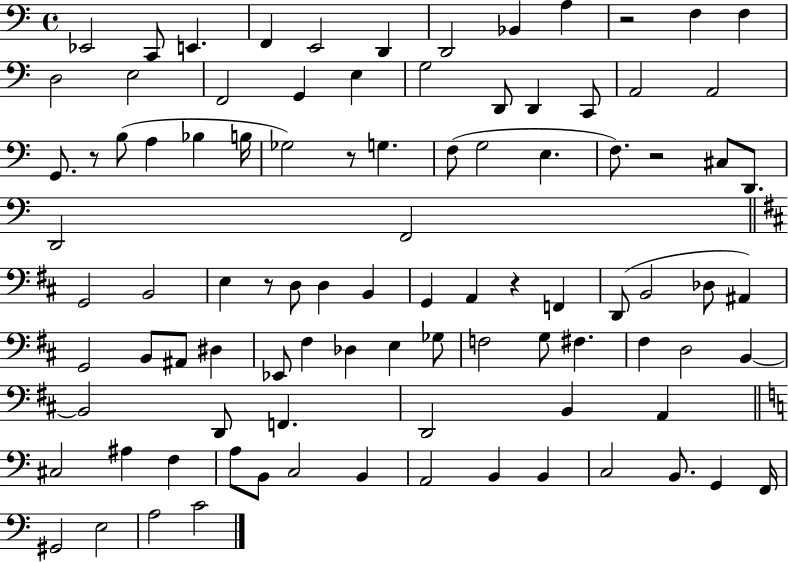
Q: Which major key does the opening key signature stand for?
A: C major